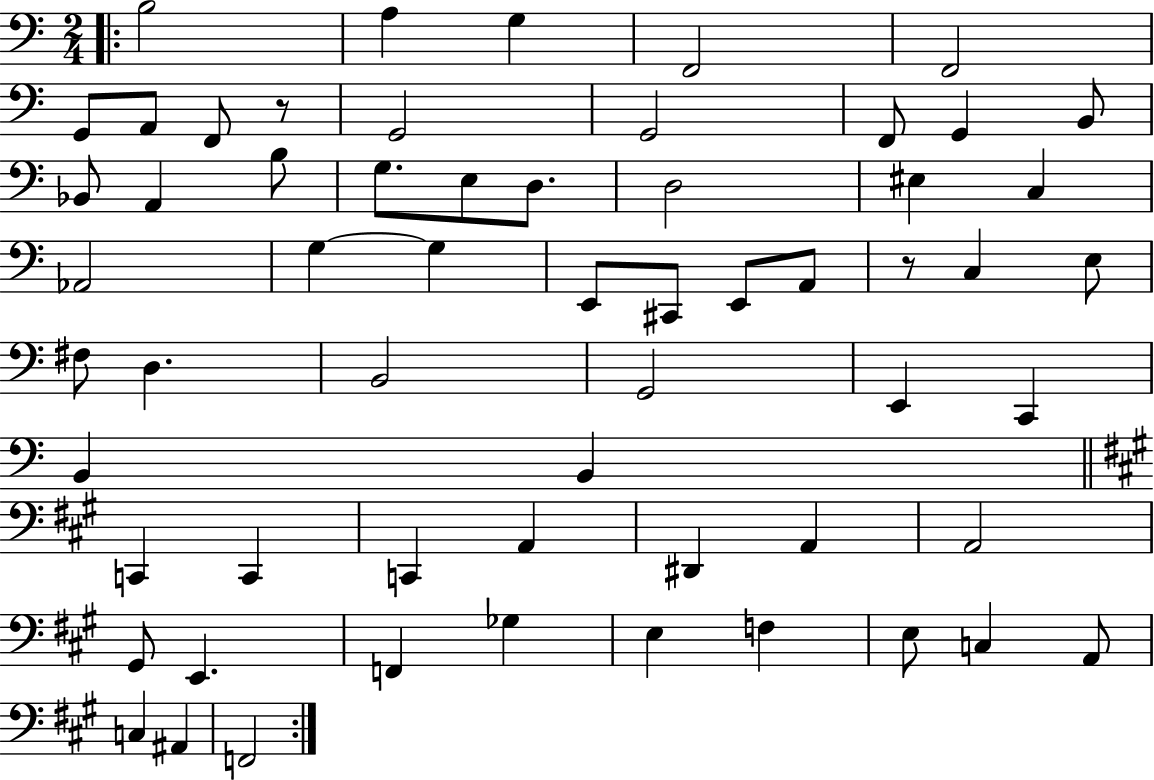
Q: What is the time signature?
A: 2/4